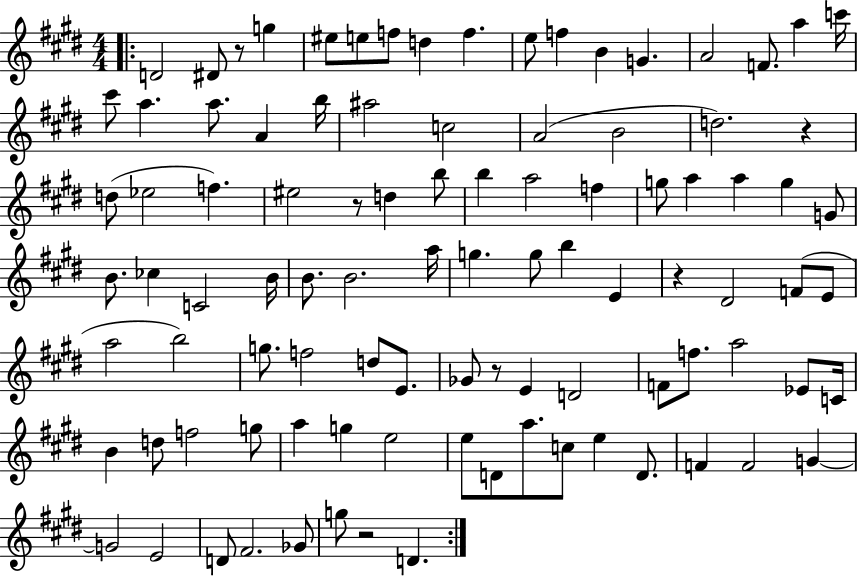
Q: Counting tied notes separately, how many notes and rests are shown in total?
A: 97